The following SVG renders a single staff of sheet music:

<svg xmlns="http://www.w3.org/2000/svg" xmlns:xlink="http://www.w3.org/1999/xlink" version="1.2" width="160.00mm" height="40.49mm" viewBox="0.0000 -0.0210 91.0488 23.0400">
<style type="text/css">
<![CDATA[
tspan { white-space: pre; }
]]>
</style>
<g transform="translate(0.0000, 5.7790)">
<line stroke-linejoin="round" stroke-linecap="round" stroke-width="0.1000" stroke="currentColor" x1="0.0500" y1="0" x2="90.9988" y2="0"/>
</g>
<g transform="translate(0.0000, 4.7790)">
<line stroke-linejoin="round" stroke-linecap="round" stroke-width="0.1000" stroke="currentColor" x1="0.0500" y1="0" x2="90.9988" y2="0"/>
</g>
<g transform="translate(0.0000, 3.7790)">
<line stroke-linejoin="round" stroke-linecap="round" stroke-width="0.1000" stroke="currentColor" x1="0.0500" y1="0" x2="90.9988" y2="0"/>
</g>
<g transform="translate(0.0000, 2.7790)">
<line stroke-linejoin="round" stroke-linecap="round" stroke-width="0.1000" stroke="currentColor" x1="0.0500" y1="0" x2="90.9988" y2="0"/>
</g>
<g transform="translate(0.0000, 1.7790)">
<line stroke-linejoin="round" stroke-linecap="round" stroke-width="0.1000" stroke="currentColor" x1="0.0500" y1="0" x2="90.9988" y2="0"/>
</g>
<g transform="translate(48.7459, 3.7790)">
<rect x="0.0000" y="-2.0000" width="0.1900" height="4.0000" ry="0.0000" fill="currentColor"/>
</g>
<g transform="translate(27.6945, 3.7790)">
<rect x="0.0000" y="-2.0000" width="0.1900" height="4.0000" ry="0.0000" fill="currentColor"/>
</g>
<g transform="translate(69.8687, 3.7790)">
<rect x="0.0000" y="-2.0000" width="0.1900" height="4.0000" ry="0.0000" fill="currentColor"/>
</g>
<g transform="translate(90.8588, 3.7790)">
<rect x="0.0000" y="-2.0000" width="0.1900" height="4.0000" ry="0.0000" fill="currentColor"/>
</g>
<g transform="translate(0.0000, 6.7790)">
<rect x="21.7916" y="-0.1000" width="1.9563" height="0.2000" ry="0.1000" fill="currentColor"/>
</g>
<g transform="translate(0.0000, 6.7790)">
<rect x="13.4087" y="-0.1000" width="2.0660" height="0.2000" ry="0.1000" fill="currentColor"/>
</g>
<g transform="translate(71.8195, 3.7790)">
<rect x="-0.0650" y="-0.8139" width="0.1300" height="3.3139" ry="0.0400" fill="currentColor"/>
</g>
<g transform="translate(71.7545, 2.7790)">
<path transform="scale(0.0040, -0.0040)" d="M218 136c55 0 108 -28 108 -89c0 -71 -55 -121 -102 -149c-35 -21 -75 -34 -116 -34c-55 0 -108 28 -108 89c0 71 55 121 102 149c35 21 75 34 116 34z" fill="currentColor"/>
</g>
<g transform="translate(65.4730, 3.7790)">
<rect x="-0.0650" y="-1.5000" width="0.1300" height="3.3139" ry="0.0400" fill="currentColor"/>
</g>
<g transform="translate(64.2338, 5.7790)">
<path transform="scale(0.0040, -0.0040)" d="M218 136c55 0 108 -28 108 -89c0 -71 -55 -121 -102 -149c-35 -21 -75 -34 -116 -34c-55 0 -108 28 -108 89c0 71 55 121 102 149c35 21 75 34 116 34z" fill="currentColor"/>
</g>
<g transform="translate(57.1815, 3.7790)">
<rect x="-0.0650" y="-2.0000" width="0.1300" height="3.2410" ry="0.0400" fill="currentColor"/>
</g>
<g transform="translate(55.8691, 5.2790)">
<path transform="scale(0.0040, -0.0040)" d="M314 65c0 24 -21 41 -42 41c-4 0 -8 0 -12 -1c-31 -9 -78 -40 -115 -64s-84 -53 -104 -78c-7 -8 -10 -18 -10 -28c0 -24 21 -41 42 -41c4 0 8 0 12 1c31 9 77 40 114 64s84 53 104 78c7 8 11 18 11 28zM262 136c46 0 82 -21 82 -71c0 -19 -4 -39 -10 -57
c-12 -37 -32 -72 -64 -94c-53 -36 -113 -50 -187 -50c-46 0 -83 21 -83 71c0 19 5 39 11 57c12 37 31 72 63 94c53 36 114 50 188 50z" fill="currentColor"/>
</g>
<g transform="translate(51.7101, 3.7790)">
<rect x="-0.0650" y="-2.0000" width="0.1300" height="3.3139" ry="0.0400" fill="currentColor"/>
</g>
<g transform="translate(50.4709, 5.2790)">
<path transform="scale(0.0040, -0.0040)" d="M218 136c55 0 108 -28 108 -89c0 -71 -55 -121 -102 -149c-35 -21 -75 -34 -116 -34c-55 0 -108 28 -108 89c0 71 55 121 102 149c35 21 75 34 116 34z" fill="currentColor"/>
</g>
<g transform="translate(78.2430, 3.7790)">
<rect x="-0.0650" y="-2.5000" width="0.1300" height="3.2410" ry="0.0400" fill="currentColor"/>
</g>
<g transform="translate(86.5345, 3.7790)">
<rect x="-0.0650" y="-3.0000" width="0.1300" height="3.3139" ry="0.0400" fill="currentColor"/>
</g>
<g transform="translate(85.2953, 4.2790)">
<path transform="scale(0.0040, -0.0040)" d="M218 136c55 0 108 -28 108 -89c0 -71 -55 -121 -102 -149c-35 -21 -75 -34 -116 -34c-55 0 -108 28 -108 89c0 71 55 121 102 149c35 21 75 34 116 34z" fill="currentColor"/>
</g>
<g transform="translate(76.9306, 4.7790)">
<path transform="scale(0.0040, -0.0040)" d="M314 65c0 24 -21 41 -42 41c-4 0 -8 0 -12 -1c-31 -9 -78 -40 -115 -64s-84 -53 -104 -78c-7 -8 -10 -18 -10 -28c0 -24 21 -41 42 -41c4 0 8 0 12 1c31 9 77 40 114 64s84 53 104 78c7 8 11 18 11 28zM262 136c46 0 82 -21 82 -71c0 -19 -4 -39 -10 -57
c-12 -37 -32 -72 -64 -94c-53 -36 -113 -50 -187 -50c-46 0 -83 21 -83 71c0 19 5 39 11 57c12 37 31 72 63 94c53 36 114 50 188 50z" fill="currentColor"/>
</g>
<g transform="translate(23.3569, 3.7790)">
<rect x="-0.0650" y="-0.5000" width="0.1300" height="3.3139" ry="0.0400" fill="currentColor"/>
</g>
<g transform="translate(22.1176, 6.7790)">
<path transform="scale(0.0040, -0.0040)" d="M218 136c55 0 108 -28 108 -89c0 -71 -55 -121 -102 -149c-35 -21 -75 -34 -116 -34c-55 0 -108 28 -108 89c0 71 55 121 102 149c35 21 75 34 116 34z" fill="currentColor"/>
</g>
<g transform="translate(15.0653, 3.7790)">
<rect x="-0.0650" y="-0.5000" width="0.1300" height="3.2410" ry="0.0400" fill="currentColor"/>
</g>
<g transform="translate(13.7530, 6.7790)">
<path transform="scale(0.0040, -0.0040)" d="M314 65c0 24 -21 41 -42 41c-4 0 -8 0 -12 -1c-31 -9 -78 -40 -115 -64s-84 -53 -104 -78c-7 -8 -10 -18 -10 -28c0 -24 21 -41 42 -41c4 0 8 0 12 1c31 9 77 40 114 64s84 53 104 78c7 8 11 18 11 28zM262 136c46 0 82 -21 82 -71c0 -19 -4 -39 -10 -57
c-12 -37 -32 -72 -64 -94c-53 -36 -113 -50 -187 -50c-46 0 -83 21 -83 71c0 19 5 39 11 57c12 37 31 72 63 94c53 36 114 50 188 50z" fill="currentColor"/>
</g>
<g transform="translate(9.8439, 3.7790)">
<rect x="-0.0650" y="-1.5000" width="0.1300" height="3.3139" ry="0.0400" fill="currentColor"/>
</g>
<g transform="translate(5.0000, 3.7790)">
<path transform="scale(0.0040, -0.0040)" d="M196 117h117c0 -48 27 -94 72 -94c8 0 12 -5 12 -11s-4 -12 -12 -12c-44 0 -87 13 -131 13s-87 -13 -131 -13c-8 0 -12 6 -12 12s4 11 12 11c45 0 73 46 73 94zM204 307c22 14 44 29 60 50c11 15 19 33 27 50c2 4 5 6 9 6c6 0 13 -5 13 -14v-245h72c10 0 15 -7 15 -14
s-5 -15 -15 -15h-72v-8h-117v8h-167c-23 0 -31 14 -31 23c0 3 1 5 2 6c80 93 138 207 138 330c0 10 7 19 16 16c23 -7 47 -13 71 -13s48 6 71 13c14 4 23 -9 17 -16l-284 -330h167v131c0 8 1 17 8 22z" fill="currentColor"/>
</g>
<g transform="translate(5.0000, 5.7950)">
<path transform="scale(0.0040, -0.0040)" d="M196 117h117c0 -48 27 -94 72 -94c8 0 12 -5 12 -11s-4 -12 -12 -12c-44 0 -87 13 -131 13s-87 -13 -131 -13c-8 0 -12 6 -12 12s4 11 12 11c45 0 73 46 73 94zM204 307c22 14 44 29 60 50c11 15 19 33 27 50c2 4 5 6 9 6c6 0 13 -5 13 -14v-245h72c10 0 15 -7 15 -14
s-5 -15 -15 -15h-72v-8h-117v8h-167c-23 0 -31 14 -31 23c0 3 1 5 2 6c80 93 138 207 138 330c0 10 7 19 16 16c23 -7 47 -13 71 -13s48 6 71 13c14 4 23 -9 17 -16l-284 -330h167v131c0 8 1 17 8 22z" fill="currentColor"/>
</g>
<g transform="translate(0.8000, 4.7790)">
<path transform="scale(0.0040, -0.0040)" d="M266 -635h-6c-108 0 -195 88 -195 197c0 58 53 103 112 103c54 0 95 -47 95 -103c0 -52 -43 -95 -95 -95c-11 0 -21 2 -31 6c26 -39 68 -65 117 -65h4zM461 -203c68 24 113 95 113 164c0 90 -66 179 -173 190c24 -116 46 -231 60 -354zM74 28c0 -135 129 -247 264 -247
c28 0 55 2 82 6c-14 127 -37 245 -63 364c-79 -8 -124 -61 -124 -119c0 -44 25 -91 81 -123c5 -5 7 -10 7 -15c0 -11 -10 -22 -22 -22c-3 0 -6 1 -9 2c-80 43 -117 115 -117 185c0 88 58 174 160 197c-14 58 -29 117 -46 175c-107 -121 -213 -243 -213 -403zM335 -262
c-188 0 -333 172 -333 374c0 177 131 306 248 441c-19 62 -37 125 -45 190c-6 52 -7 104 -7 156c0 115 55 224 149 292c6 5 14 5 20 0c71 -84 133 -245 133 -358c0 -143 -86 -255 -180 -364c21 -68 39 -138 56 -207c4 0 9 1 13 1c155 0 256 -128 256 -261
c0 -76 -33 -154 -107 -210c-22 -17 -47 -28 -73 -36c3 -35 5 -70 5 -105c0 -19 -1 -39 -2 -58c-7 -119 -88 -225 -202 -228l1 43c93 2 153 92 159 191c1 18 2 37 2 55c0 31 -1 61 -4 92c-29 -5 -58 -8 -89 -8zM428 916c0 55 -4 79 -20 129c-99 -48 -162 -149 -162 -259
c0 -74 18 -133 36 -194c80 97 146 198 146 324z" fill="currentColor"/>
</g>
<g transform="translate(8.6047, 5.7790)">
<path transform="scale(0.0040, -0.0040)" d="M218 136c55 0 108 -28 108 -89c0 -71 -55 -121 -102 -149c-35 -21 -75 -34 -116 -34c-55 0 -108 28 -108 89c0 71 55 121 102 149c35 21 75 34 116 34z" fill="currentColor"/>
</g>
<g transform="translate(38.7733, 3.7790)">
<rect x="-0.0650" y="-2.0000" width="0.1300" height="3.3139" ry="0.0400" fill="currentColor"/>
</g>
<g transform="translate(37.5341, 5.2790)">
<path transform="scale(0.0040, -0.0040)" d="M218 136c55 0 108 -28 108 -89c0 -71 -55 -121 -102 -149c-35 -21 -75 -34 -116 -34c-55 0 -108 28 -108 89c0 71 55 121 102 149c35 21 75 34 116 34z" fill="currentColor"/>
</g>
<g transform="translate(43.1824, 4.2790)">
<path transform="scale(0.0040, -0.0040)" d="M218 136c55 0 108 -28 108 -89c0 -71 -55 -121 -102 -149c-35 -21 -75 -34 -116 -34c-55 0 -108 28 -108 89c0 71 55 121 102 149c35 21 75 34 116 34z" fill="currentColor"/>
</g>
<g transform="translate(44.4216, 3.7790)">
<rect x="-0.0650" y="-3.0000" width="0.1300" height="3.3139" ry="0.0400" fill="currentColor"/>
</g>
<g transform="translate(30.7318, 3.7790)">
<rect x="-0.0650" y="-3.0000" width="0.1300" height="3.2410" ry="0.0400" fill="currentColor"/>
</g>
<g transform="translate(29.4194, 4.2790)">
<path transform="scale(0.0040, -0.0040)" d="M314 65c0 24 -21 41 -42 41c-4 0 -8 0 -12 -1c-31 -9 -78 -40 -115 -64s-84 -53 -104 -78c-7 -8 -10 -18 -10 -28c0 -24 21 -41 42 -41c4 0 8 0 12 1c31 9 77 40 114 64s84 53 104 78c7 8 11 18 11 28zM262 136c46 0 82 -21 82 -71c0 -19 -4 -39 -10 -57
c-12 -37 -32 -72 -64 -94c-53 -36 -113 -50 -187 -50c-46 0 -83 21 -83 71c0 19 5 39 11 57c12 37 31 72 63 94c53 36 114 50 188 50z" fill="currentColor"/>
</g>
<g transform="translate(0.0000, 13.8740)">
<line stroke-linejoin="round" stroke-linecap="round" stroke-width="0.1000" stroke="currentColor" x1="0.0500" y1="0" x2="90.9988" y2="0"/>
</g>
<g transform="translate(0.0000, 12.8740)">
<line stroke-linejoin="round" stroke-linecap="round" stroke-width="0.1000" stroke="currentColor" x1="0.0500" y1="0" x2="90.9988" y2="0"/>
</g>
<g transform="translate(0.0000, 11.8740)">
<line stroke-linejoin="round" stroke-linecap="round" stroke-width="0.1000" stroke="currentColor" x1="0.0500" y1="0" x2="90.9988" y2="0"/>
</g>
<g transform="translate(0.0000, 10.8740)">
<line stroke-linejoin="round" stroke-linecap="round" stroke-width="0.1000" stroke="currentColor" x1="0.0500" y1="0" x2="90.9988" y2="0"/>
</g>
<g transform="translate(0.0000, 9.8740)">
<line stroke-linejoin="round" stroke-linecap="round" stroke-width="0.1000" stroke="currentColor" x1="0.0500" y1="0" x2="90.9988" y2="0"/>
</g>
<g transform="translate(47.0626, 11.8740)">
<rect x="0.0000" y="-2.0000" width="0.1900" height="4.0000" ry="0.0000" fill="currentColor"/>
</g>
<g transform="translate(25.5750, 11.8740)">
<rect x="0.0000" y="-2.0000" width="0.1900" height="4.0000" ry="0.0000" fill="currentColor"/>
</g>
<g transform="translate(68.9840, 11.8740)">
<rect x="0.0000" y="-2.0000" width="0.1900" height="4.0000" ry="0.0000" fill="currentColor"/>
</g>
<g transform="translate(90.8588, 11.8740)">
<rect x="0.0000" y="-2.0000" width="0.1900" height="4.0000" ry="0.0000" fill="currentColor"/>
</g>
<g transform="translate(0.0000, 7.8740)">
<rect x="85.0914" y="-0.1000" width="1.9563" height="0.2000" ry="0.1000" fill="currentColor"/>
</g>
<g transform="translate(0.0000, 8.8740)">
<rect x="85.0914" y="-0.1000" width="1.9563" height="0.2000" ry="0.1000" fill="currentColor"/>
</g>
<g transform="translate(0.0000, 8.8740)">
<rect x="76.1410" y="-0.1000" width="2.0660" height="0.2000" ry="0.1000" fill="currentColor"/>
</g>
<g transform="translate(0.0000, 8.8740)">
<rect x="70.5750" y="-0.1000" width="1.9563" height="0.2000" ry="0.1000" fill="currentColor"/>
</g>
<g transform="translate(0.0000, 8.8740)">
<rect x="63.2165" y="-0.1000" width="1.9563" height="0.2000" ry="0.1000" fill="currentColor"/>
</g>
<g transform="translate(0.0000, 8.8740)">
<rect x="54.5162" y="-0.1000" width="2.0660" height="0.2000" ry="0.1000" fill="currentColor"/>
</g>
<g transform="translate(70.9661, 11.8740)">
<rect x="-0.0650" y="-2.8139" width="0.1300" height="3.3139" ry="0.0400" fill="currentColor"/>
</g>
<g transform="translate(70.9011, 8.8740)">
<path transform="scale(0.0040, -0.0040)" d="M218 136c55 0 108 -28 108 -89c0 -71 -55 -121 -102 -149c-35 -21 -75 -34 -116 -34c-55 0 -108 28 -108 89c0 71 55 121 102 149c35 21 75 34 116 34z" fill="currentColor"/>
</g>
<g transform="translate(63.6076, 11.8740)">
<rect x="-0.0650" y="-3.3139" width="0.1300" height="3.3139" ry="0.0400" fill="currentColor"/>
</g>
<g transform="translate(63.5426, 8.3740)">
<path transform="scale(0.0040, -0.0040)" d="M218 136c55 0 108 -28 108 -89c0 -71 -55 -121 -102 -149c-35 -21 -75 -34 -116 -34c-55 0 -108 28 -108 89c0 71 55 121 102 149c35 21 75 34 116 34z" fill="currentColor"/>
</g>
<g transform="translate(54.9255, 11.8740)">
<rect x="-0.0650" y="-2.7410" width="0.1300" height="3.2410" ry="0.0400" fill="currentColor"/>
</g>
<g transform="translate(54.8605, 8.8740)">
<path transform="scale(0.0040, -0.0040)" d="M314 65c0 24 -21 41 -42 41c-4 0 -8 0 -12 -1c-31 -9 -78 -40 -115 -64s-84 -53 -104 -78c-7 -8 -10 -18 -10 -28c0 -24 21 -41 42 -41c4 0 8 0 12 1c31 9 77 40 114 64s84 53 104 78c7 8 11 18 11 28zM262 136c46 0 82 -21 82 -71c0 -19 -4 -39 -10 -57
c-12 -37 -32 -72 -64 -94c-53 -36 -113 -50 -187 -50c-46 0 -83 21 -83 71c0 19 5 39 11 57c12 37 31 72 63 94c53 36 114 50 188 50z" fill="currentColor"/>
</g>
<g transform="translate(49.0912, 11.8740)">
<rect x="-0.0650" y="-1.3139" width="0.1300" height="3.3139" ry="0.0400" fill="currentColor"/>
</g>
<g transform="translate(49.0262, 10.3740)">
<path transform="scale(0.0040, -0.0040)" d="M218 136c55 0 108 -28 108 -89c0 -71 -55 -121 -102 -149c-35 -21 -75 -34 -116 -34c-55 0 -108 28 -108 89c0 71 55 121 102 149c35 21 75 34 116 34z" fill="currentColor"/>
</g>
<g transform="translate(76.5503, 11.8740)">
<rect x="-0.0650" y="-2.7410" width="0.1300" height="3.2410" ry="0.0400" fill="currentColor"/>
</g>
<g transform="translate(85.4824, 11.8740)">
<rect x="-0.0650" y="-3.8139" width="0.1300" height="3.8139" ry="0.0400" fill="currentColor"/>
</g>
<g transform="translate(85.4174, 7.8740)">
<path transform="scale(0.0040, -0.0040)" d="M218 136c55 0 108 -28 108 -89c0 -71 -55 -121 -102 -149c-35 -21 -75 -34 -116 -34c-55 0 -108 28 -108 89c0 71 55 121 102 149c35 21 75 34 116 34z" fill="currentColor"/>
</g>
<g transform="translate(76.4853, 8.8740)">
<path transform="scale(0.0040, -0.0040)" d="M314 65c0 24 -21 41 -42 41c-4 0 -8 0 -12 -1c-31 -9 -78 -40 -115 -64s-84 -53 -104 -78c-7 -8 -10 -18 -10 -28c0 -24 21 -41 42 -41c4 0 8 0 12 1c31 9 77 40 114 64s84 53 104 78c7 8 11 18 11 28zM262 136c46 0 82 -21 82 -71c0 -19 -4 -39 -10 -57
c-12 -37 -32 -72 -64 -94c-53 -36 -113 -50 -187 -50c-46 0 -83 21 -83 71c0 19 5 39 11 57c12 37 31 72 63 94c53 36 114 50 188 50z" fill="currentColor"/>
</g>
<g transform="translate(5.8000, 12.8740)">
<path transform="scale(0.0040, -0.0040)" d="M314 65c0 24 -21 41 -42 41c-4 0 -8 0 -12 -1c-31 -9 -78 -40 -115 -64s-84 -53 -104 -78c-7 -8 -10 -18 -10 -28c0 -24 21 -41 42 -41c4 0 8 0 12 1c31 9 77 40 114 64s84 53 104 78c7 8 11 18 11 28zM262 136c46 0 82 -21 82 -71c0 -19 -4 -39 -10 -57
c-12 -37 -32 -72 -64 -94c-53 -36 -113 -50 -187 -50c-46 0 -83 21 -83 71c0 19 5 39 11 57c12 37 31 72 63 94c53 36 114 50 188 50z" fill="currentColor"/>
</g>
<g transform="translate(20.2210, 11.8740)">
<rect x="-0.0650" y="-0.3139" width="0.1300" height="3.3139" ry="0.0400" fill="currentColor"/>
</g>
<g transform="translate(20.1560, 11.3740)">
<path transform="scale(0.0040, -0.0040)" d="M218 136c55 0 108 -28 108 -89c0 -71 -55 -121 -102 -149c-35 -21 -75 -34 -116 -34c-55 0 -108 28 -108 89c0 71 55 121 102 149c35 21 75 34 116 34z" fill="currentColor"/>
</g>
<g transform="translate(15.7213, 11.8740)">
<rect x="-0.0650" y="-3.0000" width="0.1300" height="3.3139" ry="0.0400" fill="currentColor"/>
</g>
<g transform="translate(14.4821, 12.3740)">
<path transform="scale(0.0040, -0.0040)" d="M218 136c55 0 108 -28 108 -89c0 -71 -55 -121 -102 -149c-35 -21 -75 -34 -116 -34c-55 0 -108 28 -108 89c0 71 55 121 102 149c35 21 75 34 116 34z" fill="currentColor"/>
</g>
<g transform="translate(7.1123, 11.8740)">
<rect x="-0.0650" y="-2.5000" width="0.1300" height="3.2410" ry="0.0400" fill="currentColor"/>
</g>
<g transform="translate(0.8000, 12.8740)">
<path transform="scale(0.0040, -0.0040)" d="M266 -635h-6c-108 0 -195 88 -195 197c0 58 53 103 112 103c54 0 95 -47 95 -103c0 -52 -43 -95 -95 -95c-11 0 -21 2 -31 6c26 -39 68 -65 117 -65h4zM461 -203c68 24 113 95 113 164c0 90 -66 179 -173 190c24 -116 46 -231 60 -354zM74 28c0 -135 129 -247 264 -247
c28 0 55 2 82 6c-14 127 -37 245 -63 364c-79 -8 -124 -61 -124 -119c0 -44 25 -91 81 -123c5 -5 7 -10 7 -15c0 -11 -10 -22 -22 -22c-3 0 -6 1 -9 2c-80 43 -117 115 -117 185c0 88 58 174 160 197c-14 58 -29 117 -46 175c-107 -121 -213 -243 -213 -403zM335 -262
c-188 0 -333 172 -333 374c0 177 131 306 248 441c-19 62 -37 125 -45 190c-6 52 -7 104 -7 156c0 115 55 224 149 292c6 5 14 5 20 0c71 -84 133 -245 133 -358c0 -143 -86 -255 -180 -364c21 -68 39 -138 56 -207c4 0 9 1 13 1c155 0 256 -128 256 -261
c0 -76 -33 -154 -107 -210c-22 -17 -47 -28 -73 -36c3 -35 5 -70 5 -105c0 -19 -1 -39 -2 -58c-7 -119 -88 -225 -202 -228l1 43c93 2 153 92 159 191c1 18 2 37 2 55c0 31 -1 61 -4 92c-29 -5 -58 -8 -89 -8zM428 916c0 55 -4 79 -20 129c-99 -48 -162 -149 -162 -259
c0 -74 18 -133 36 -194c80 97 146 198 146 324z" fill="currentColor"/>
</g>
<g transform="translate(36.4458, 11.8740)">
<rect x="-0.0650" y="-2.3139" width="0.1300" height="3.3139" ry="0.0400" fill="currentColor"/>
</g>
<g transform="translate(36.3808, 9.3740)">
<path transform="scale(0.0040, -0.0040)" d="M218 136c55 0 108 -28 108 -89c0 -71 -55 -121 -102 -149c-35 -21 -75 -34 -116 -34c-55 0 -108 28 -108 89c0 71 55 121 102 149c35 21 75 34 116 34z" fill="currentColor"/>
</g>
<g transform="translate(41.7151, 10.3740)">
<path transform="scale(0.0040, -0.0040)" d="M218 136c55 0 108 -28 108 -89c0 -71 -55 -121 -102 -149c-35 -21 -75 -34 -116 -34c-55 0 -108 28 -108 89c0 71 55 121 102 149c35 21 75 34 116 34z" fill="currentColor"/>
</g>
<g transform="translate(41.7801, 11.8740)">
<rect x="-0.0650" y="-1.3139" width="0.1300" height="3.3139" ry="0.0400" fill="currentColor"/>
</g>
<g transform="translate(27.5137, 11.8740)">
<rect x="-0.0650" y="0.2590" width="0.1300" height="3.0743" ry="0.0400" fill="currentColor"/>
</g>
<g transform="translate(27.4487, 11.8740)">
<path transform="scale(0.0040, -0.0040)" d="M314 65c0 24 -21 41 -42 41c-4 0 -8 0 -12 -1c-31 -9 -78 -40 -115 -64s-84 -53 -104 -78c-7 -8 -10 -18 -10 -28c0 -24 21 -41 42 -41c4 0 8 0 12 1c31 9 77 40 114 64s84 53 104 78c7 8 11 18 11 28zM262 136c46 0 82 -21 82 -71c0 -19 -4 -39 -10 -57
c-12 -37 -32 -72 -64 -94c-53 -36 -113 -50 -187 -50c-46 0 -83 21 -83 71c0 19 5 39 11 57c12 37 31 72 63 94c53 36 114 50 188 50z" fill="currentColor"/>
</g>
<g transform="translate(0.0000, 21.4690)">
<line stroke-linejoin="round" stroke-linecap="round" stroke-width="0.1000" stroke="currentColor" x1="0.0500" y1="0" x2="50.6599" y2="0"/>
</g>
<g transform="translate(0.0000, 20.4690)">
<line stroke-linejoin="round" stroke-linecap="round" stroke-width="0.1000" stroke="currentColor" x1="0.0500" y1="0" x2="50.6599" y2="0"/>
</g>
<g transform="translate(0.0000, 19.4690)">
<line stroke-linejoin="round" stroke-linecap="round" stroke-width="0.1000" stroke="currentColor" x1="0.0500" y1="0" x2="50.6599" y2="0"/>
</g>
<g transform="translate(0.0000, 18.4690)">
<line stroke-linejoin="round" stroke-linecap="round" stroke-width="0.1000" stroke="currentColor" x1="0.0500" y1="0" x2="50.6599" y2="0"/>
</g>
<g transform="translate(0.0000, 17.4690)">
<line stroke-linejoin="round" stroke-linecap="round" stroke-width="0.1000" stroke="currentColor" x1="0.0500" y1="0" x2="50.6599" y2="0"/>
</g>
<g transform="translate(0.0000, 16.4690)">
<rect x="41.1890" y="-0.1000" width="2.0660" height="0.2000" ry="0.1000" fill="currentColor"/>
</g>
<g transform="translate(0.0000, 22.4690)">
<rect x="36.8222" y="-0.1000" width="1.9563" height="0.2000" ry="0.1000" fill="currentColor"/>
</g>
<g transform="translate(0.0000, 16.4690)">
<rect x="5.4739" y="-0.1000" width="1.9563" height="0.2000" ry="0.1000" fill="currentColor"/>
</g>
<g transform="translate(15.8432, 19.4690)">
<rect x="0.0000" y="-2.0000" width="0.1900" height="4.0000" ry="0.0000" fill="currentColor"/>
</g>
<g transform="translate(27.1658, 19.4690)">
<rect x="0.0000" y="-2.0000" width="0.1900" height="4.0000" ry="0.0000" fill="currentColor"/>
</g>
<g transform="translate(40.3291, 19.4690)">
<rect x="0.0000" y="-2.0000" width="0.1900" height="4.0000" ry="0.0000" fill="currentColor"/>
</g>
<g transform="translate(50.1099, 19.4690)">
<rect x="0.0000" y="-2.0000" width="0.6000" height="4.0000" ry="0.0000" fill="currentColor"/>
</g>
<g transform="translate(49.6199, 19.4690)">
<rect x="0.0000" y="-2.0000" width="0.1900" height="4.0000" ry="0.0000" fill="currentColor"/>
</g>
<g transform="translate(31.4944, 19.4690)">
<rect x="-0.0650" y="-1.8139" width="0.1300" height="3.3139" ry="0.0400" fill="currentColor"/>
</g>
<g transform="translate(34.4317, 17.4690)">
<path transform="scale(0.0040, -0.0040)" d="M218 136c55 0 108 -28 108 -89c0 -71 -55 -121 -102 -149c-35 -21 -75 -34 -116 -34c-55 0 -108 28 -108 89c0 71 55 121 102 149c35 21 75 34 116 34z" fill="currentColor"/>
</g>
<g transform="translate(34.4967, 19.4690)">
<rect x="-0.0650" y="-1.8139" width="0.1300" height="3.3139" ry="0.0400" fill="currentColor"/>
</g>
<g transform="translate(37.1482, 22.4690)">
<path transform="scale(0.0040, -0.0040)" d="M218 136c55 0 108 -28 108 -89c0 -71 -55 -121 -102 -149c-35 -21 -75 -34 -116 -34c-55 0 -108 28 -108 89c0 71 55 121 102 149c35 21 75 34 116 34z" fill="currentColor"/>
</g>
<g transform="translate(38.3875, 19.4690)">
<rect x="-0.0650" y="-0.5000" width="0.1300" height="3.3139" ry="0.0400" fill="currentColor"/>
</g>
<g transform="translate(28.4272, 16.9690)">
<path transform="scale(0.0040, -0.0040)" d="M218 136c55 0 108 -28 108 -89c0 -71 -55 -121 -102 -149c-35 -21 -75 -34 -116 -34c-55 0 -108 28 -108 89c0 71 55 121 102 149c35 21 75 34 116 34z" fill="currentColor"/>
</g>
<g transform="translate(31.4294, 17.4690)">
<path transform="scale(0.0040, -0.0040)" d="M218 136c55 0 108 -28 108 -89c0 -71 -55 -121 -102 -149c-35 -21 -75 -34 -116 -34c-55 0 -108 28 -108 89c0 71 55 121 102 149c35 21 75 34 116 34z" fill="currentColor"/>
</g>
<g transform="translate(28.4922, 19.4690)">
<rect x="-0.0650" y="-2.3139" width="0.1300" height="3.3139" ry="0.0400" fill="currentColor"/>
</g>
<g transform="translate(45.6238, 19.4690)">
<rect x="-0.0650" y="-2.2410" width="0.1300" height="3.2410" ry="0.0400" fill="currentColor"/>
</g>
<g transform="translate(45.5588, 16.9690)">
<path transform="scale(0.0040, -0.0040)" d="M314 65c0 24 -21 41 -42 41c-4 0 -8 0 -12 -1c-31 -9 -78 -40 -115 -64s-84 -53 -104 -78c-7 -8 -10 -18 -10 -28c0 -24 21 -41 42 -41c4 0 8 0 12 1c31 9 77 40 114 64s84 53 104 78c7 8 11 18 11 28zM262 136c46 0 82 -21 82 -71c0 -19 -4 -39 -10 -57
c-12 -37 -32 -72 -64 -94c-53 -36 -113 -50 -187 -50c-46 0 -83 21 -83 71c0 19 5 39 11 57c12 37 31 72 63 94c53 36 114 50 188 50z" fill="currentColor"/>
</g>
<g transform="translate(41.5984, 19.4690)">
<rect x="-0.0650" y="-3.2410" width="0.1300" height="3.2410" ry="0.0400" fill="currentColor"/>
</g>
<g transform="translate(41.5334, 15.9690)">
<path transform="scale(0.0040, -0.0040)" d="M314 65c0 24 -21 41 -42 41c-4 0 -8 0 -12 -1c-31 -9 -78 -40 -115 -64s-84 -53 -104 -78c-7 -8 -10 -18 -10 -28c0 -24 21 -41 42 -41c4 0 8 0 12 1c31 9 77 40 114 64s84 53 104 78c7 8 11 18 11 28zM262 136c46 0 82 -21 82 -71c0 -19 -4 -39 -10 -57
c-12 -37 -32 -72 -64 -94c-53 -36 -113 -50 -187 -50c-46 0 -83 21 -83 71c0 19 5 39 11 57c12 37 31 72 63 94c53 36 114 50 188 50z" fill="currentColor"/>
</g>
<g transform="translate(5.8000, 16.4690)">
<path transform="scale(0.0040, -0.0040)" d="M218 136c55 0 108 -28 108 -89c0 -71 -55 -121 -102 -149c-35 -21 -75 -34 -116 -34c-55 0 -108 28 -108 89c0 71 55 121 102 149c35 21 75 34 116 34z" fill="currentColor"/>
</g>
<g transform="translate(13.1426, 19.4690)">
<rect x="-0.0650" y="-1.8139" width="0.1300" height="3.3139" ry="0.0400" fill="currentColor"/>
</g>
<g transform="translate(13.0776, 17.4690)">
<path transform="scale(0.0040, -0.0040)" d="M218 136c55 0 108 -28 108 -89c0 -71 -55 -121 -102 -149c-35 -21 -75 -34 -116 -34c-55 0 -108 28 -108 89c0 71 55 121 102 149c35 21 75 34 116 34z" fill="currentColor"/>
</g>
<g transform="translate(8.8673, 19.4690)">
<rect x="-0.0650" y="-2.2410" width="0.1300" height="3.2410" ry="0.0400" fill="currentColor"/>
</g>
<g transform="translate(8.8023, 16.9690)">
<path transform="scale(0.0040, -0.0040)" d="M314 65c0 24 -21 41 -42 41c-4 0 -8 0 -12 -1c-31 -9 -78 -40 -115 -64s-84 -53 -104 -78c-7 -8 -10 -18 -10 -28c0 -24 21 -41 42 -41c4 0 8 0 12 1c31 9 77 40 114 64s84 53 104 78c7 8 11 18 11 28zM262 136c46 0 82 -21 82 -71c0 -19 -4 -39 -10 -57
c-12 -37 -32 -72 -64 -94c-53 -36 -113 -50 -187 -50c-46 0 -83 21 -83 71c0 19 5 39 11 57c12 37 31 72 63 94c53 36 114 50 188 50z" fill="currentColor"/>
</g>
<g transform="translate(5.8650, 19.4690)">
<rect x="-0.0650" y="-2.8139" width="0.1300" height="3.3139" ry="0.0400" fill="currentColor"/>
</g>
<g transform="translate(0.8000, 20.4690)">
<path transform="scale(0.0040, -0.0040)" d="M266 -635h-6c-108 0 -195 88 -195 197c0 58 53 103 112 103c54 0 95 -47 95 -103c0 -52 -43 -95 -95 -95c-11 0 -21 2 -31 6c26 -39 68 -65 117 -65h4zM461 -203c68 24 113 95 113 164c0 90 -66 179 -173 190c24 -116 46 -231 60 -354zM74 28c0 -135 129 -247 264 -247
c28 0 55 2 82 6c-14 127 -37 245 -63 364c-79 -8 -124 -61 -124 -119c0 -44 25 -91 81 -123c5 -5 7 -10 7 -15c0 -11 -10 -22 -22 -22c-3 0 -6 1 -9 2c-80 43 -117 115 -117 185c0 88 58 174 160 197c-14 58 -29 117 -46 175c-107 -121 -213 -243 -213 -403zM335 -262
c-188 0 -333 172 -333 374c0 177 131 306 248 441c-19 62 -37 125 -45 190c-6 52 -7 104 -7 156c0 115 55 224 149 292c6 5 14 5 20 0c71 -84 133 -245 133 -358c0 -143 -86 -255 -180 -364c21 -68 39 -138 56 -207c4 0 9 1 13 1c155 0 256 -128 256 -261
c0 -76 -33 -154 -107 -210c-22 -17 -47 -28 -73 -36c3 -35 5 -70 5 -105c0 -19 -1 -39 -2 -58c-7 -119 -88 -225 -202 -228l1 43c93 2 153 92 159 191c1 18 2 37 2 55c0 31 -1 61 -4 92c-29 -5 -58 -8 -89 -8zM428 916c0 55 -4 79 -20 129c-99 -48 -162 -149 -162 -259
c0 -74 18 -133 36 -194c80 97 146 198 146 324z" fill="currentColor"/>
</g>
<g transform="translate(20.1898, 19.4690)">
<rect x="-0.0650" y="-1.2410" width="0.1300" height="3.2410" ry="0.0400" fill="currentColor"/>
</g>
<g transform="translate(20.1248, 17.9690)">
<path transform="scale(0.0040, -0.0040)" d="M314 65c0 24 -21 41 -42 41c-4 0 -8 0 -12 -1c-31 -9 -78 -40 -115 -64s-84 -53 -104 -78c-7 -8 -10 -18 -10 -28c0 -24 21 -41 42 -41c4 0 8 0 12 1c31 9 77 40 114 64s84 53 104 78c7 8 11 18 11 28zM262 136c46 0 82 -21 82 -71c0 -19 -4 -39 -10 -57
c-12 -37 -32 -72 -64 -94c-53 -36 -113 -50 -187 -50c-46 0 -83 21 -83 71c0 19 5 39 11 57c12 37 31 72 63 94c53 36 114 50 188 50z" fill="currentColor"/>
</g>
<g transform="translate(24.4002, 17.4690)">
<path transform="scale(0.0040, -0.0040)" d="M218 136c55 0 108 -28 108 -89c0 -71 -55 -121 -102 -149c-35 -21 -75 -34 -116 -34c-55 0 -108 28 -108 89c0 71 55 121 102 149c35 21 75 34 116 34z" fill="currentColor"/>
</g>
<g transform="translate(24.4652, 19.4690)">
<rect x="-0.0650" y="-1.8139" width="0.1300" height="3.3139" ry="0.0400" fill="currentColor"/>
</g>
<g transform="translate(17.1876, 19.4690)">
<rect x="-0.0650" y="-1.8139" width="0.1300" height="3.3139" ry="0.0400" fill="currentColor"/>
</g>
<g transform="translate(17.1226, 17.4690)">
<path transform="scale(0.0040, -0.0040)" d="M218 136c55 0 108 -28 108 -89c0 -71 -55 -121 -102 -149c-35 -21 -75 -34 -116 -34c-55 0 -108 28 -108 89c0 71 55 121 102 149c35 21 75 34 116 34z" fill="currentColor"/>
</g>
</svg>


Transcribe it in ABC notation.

X:1
T:
M:4/4
L:1/8
K:C
E2 C4 C2 | A4 F2 A2 | F2 F4 E2 | d2 G4 A2 |
G4 A2 c2 | B4 g2 e2 | e2 a4 b2 | a2 a4 c'2 |
a2 g4 f2 | f2 e4 f2 | g2 f2 f2 C2 | b4 g4 |]